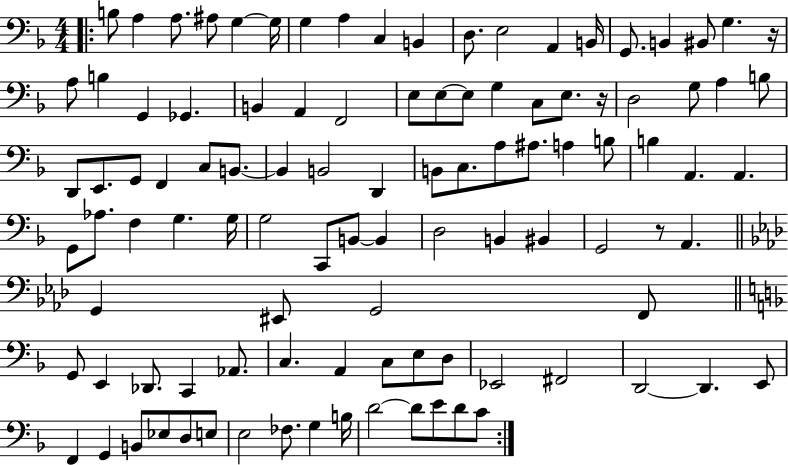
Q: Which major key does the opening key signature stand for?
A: F major